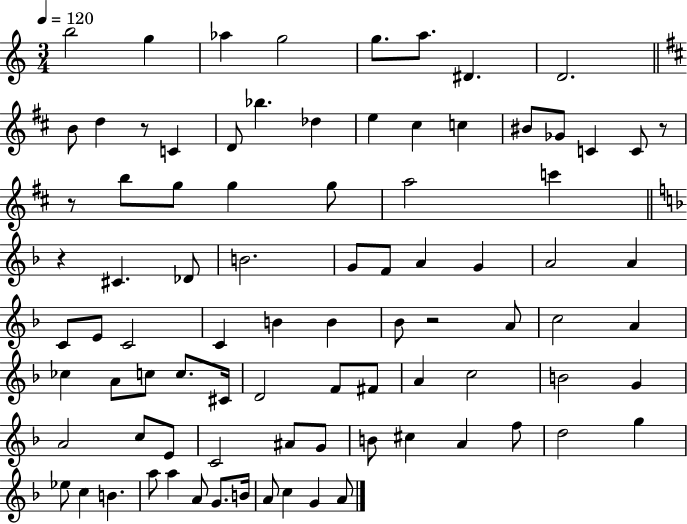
{
  \clef treble
  \numericTimeSignature
  \time 3/4
  \key c \major
  \tempo 4 = 120
  b''2 g''4 | aes''4 g''2 | g''8. a''8. dis'4. | d'2. | \break \bar "||" \break \key b \minor b'8 d''4 r8 c'4 | d'8 bes''4. des''4 | e''4 cis''4 c''4 | bis'8 ges'8 c'4 c'8 r8 | \break r8 b''8 g''8 g''4 g''8 | a''2 c'''4 | \bar "||" \break \key d \minor r4 cis'4. des'8 | b'2. | g'8 f'8 a'4 g'4 | a'2 a'4 | \break c'8 e'8 c'2 | c'4 b'4 b'4 | bes'8 r2 a'8 | c''2 a'4 | \break ces''4 a'8 c''8 c''8. cis'16 | d'2 f'8 fis'8 | a'4 c''2 | b'2 g'4 | \break a'2 c''8 e'8 | c'2 ais'8 g'8 | b'8 cis''4 a'4 f''8 | d''2 g''4 | \break ees''8 c''4 b'4. | a''8 a''4 a'8 g'8. b'16 | a'8 c''4 g'4 a'8 | \bar "|."
}